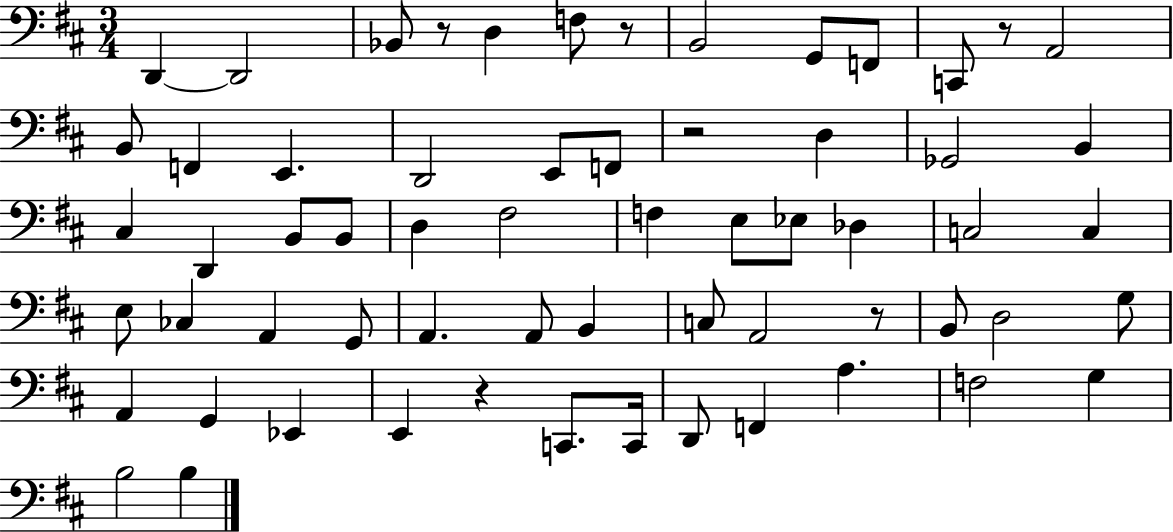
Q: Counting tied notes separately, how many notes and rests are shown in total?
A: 62